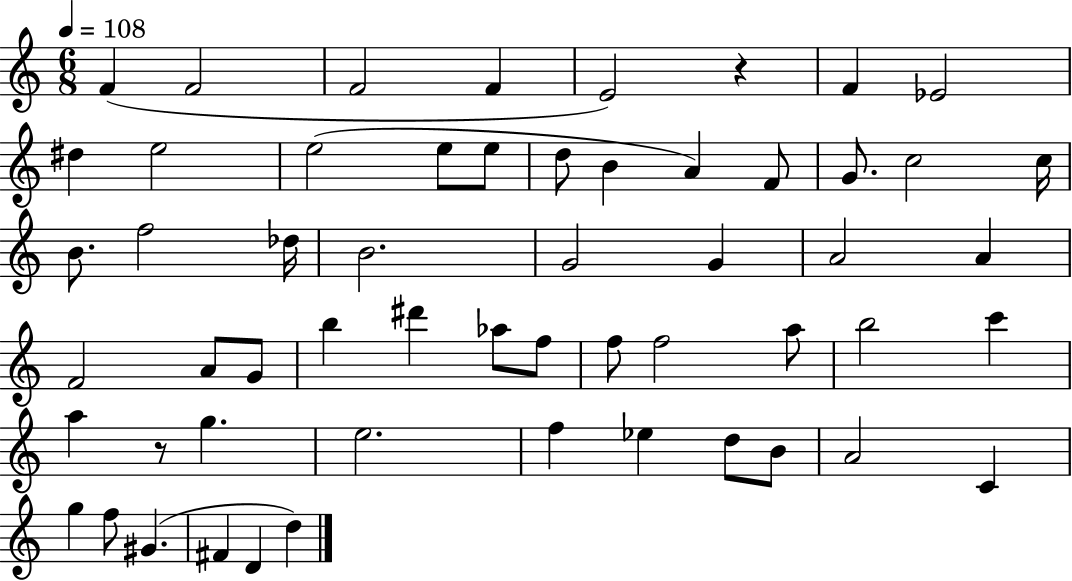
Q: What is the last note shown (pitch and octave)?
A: D5